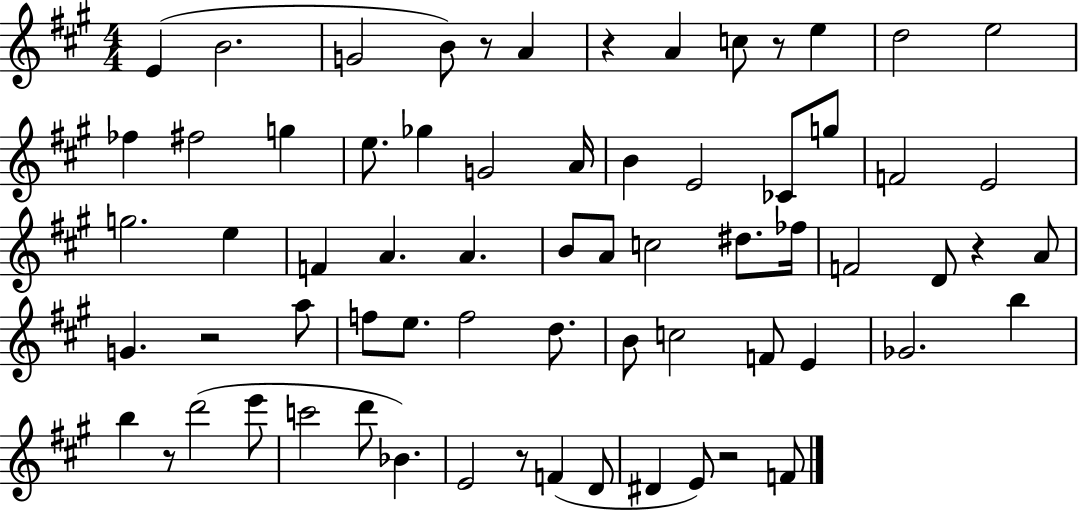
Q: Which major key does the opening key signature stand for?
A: A major